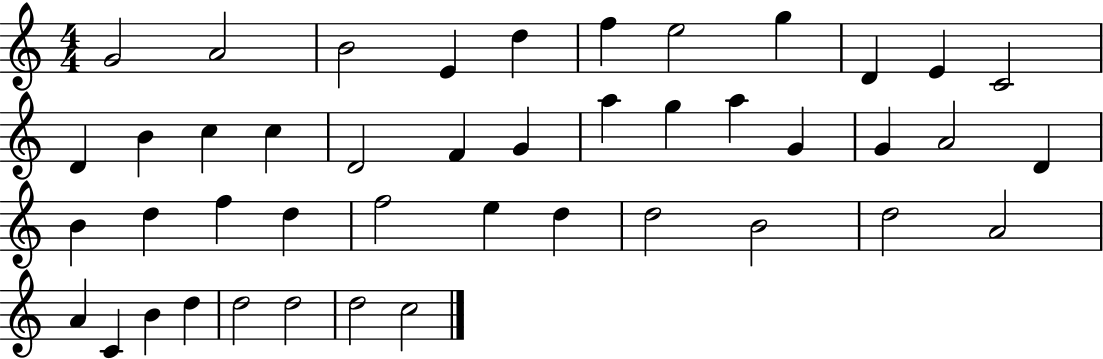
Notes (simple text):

G4/h A4/h B4/h E4/q D5/q F5/q E5/h G5/q D4/q E4/q C4/h D4/q B4/q C5/q C5/q D4/h F4/q G4/q A5/q G5/q A5/q G4/q G4/q A4/h D4/q B4/q D5/q F5/q D5/q F5/h E5/q D5/q D5/h B4/h D5/h A4/h A4/q C4/q B4/q D5/q D5/h D5/h D5/h C5/h